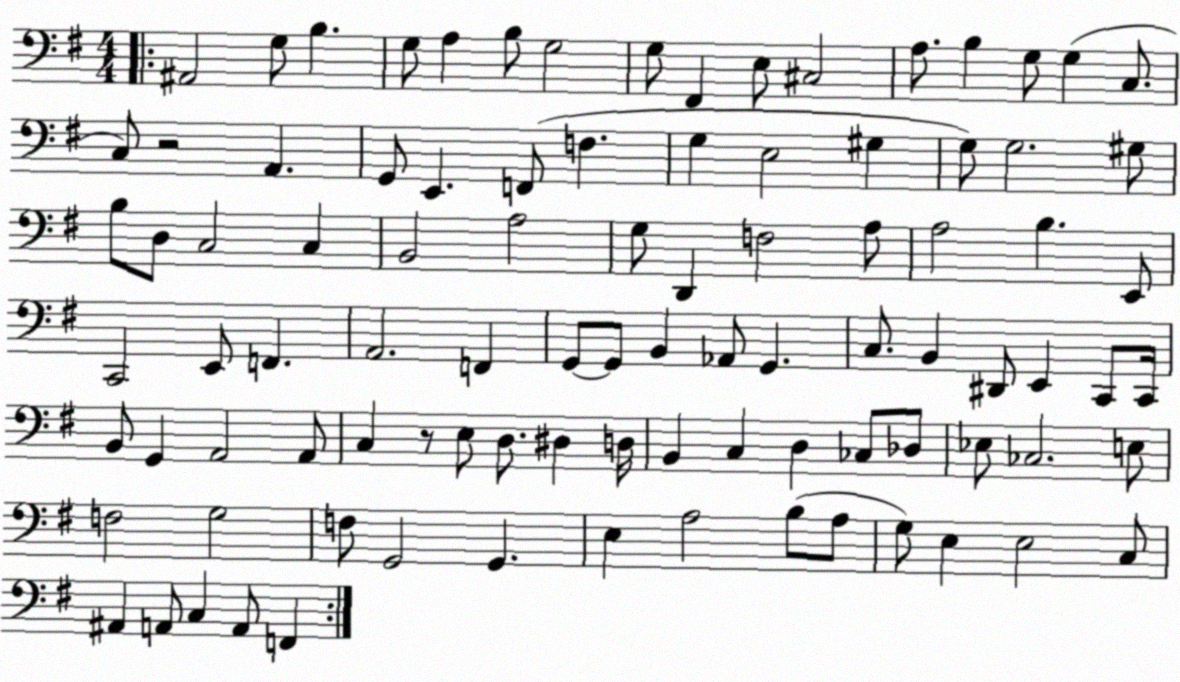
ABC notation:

X:1
T:
M:4/4
L:1/8
K:G clef=bass
|: ^A,,4 G, B,3 | G, A,2 B, G,4 | G, F,,2 E, ^C,4 | A,3/2 B,2 G, (G,2 C,3/2 |
C,) z4 A,,3 | G,, E,,3 (=F,, =F,3 | G,2 E,4 ^G,2 | G,) G,6 ^G, |
B, D, C,4 C,2 | B,,4 A,4 | G, D,,2 =F,4 A, | A,4 B,3 E,, |
C,,4 E,, =F,,3 | A,,6 =F,,2 | G,,- G,, B,,2 _A,, G,,3 | C,3/2 B,,2 ^D,, E,,2 C,, C,,/2 |
B,, G,,2 A,,4 A,, | C,2 z E, D,3/2 ^D,2 =D,/2 | B,,2 C,2 D,2 _C, _D, | _E, _C,6 =E, |
=F,4 G,4 | =F, G,,4 G,,3 | E,2 A,4 (B, A, | G,) E,2 E,4 C, |
^A,,2 =A,, C,2 =A,, =F,,2 :|